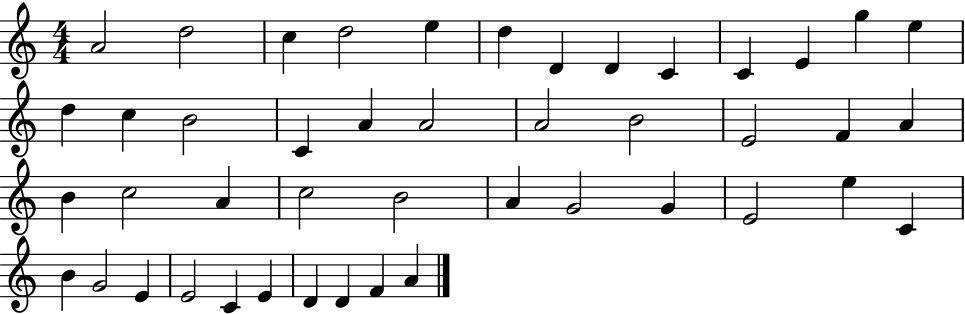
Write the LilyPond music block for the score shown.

{
  \clef treble
  \numericTimeSignature
  \time 4/4
  \key c \major
  a'2 d''2 | c''4 d''2 e''4 | d''4 d'4 d'4 c'4 | c'4 e'4 g''4 e''4 | \break d''4 c''4 b'2 | c'4 a'4 a'2 | a'2 b'2 | e'2 f'4 a'4 | \break b'4 c''2 a'4 | c''2 b'2 | a'4 g'2 g'4 | e'2 e''4 c'4 | \break b'4 g'2 e'4 | e'2 c'4 e'4 | d'4 d'4 f'4 a'4 | \bar "|."
}